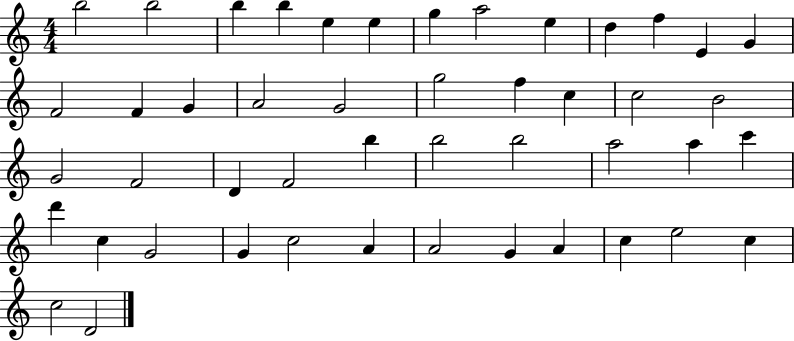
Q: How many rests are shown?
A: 0